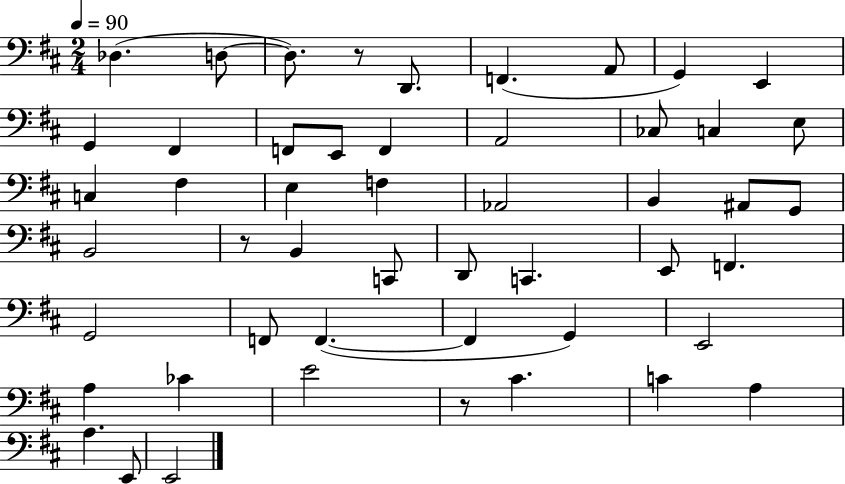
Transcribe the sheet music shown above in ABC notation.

X:1
T:
M:2/4
L:1/8
Q:1/4=90
K:D clef=bass
(_D,3 =D,- | D,3/2) z D,,3/2 | (=F,,3 A,, | G,,2) E,,2 |
G,,2 F,,2 | =F,, E,, =F,,2 | A,,4 | _C, =C,2 E, |
=C,2 F,2 | E,2 =F,2 | _A,,4 | B,,2 ^A,, G,, |
B,,4 | z B,,2 =C,, | D,, =C,,3 | E,, =F,,3 |
G,,4 | =F,, (=F,,3- | =F,,2 G,,2) | E,,4 |
A,2 _C2 | E4 | z C3 | =C2 A,2 |
A,3 E,, | E,,4 |]